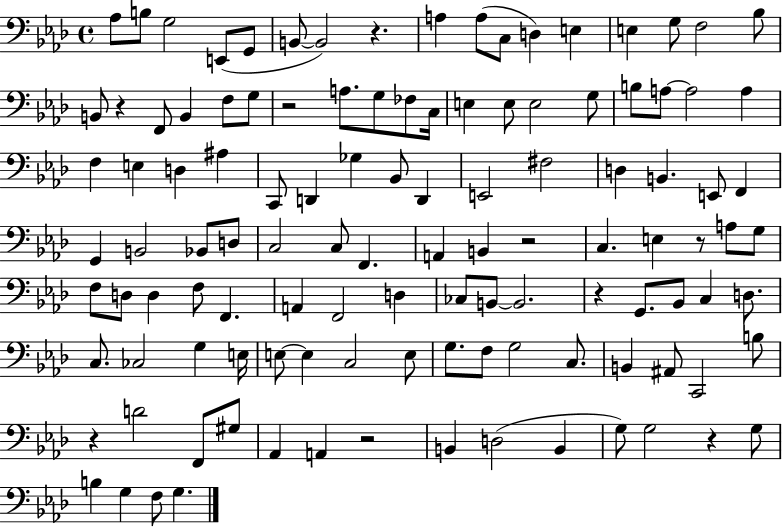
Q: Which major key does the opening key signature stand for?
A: Ab major